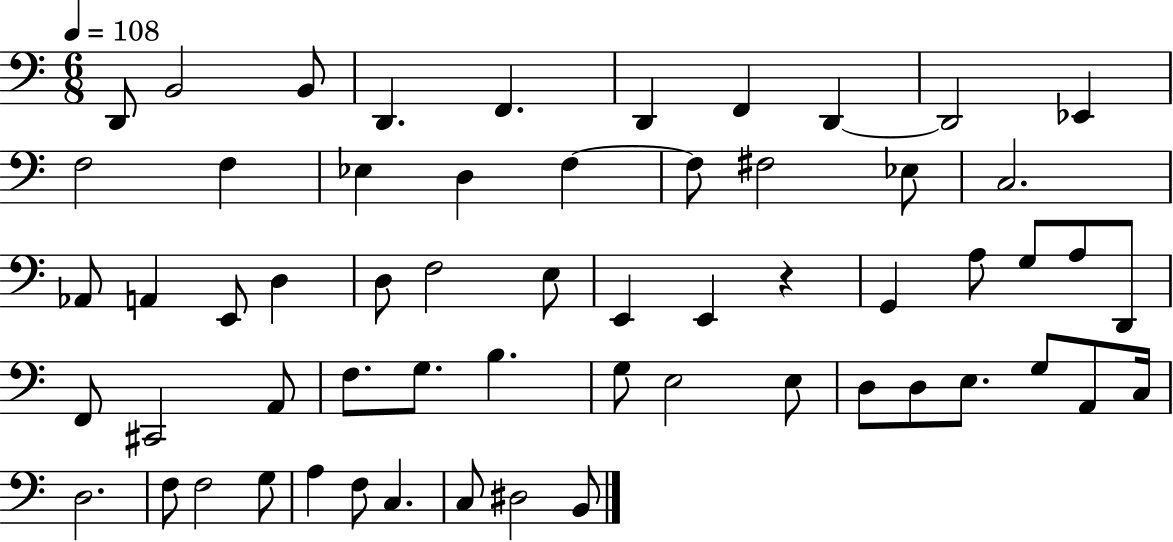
X:1
T:
M:6/8
L:1/8
Q:1/4=108
K:C clef=bass
D,, B,,4 B,, | D,,3 F,,3 | D,,2 F,,2 D,,2- | D,,4 _E,,2 |
F,4 F,2 | _E,2 D,2 F,2- | F, ^F,4 _E, | C,6 |
_A,, =A,,2 E,, D,2 | D, F,4 E, | E,,2 E,,2 z2 | G,,2 A, G, A, D,, |
F,, ^C,,4 A,, | F,3/2 G,3/2 B,3 | G, E,4 E, | D, D, E,3/2 G, A,, C,/2 |
D,6 | F, F,4 G, | A,2 F, C,3 | C, ^D,4 B,, |]